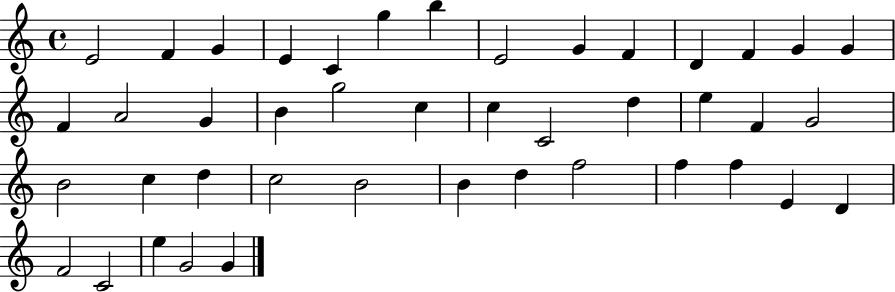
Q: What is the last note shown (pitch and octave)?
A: G4